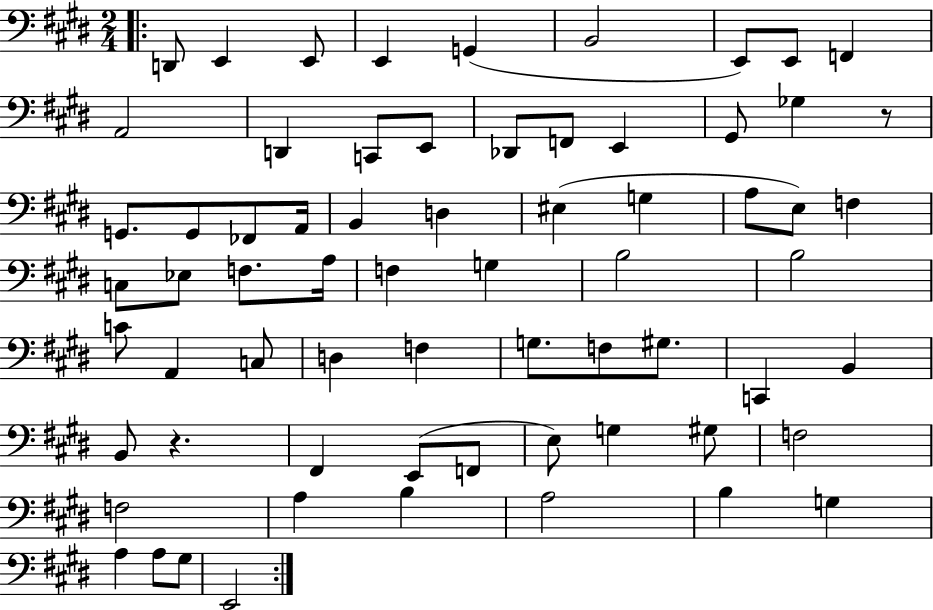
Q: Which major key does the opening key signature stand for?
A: E major